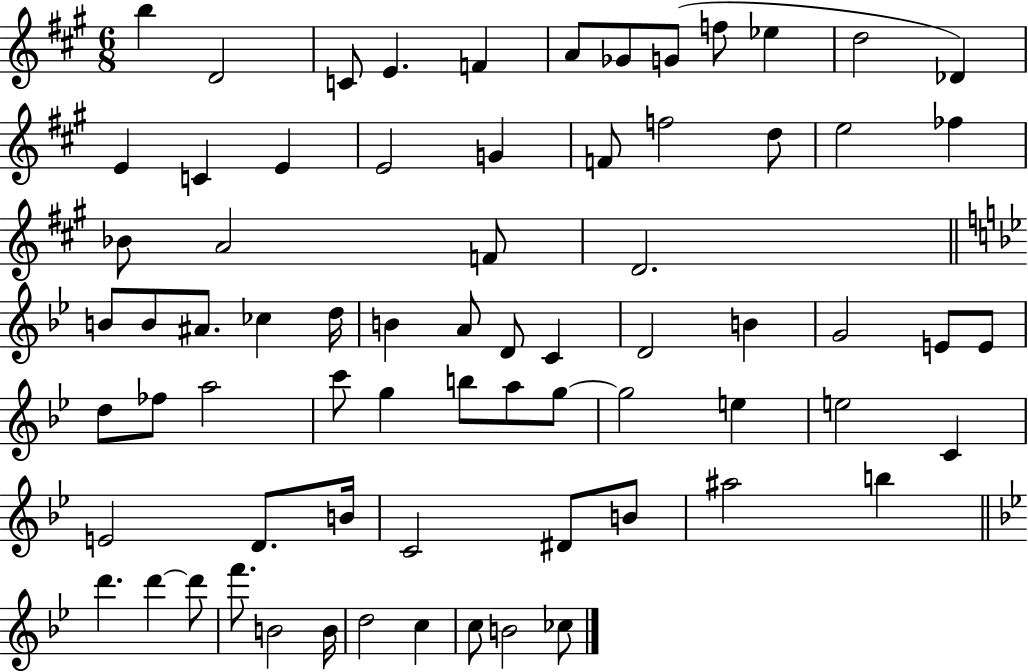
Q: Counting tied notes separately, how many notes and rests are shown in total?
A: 71